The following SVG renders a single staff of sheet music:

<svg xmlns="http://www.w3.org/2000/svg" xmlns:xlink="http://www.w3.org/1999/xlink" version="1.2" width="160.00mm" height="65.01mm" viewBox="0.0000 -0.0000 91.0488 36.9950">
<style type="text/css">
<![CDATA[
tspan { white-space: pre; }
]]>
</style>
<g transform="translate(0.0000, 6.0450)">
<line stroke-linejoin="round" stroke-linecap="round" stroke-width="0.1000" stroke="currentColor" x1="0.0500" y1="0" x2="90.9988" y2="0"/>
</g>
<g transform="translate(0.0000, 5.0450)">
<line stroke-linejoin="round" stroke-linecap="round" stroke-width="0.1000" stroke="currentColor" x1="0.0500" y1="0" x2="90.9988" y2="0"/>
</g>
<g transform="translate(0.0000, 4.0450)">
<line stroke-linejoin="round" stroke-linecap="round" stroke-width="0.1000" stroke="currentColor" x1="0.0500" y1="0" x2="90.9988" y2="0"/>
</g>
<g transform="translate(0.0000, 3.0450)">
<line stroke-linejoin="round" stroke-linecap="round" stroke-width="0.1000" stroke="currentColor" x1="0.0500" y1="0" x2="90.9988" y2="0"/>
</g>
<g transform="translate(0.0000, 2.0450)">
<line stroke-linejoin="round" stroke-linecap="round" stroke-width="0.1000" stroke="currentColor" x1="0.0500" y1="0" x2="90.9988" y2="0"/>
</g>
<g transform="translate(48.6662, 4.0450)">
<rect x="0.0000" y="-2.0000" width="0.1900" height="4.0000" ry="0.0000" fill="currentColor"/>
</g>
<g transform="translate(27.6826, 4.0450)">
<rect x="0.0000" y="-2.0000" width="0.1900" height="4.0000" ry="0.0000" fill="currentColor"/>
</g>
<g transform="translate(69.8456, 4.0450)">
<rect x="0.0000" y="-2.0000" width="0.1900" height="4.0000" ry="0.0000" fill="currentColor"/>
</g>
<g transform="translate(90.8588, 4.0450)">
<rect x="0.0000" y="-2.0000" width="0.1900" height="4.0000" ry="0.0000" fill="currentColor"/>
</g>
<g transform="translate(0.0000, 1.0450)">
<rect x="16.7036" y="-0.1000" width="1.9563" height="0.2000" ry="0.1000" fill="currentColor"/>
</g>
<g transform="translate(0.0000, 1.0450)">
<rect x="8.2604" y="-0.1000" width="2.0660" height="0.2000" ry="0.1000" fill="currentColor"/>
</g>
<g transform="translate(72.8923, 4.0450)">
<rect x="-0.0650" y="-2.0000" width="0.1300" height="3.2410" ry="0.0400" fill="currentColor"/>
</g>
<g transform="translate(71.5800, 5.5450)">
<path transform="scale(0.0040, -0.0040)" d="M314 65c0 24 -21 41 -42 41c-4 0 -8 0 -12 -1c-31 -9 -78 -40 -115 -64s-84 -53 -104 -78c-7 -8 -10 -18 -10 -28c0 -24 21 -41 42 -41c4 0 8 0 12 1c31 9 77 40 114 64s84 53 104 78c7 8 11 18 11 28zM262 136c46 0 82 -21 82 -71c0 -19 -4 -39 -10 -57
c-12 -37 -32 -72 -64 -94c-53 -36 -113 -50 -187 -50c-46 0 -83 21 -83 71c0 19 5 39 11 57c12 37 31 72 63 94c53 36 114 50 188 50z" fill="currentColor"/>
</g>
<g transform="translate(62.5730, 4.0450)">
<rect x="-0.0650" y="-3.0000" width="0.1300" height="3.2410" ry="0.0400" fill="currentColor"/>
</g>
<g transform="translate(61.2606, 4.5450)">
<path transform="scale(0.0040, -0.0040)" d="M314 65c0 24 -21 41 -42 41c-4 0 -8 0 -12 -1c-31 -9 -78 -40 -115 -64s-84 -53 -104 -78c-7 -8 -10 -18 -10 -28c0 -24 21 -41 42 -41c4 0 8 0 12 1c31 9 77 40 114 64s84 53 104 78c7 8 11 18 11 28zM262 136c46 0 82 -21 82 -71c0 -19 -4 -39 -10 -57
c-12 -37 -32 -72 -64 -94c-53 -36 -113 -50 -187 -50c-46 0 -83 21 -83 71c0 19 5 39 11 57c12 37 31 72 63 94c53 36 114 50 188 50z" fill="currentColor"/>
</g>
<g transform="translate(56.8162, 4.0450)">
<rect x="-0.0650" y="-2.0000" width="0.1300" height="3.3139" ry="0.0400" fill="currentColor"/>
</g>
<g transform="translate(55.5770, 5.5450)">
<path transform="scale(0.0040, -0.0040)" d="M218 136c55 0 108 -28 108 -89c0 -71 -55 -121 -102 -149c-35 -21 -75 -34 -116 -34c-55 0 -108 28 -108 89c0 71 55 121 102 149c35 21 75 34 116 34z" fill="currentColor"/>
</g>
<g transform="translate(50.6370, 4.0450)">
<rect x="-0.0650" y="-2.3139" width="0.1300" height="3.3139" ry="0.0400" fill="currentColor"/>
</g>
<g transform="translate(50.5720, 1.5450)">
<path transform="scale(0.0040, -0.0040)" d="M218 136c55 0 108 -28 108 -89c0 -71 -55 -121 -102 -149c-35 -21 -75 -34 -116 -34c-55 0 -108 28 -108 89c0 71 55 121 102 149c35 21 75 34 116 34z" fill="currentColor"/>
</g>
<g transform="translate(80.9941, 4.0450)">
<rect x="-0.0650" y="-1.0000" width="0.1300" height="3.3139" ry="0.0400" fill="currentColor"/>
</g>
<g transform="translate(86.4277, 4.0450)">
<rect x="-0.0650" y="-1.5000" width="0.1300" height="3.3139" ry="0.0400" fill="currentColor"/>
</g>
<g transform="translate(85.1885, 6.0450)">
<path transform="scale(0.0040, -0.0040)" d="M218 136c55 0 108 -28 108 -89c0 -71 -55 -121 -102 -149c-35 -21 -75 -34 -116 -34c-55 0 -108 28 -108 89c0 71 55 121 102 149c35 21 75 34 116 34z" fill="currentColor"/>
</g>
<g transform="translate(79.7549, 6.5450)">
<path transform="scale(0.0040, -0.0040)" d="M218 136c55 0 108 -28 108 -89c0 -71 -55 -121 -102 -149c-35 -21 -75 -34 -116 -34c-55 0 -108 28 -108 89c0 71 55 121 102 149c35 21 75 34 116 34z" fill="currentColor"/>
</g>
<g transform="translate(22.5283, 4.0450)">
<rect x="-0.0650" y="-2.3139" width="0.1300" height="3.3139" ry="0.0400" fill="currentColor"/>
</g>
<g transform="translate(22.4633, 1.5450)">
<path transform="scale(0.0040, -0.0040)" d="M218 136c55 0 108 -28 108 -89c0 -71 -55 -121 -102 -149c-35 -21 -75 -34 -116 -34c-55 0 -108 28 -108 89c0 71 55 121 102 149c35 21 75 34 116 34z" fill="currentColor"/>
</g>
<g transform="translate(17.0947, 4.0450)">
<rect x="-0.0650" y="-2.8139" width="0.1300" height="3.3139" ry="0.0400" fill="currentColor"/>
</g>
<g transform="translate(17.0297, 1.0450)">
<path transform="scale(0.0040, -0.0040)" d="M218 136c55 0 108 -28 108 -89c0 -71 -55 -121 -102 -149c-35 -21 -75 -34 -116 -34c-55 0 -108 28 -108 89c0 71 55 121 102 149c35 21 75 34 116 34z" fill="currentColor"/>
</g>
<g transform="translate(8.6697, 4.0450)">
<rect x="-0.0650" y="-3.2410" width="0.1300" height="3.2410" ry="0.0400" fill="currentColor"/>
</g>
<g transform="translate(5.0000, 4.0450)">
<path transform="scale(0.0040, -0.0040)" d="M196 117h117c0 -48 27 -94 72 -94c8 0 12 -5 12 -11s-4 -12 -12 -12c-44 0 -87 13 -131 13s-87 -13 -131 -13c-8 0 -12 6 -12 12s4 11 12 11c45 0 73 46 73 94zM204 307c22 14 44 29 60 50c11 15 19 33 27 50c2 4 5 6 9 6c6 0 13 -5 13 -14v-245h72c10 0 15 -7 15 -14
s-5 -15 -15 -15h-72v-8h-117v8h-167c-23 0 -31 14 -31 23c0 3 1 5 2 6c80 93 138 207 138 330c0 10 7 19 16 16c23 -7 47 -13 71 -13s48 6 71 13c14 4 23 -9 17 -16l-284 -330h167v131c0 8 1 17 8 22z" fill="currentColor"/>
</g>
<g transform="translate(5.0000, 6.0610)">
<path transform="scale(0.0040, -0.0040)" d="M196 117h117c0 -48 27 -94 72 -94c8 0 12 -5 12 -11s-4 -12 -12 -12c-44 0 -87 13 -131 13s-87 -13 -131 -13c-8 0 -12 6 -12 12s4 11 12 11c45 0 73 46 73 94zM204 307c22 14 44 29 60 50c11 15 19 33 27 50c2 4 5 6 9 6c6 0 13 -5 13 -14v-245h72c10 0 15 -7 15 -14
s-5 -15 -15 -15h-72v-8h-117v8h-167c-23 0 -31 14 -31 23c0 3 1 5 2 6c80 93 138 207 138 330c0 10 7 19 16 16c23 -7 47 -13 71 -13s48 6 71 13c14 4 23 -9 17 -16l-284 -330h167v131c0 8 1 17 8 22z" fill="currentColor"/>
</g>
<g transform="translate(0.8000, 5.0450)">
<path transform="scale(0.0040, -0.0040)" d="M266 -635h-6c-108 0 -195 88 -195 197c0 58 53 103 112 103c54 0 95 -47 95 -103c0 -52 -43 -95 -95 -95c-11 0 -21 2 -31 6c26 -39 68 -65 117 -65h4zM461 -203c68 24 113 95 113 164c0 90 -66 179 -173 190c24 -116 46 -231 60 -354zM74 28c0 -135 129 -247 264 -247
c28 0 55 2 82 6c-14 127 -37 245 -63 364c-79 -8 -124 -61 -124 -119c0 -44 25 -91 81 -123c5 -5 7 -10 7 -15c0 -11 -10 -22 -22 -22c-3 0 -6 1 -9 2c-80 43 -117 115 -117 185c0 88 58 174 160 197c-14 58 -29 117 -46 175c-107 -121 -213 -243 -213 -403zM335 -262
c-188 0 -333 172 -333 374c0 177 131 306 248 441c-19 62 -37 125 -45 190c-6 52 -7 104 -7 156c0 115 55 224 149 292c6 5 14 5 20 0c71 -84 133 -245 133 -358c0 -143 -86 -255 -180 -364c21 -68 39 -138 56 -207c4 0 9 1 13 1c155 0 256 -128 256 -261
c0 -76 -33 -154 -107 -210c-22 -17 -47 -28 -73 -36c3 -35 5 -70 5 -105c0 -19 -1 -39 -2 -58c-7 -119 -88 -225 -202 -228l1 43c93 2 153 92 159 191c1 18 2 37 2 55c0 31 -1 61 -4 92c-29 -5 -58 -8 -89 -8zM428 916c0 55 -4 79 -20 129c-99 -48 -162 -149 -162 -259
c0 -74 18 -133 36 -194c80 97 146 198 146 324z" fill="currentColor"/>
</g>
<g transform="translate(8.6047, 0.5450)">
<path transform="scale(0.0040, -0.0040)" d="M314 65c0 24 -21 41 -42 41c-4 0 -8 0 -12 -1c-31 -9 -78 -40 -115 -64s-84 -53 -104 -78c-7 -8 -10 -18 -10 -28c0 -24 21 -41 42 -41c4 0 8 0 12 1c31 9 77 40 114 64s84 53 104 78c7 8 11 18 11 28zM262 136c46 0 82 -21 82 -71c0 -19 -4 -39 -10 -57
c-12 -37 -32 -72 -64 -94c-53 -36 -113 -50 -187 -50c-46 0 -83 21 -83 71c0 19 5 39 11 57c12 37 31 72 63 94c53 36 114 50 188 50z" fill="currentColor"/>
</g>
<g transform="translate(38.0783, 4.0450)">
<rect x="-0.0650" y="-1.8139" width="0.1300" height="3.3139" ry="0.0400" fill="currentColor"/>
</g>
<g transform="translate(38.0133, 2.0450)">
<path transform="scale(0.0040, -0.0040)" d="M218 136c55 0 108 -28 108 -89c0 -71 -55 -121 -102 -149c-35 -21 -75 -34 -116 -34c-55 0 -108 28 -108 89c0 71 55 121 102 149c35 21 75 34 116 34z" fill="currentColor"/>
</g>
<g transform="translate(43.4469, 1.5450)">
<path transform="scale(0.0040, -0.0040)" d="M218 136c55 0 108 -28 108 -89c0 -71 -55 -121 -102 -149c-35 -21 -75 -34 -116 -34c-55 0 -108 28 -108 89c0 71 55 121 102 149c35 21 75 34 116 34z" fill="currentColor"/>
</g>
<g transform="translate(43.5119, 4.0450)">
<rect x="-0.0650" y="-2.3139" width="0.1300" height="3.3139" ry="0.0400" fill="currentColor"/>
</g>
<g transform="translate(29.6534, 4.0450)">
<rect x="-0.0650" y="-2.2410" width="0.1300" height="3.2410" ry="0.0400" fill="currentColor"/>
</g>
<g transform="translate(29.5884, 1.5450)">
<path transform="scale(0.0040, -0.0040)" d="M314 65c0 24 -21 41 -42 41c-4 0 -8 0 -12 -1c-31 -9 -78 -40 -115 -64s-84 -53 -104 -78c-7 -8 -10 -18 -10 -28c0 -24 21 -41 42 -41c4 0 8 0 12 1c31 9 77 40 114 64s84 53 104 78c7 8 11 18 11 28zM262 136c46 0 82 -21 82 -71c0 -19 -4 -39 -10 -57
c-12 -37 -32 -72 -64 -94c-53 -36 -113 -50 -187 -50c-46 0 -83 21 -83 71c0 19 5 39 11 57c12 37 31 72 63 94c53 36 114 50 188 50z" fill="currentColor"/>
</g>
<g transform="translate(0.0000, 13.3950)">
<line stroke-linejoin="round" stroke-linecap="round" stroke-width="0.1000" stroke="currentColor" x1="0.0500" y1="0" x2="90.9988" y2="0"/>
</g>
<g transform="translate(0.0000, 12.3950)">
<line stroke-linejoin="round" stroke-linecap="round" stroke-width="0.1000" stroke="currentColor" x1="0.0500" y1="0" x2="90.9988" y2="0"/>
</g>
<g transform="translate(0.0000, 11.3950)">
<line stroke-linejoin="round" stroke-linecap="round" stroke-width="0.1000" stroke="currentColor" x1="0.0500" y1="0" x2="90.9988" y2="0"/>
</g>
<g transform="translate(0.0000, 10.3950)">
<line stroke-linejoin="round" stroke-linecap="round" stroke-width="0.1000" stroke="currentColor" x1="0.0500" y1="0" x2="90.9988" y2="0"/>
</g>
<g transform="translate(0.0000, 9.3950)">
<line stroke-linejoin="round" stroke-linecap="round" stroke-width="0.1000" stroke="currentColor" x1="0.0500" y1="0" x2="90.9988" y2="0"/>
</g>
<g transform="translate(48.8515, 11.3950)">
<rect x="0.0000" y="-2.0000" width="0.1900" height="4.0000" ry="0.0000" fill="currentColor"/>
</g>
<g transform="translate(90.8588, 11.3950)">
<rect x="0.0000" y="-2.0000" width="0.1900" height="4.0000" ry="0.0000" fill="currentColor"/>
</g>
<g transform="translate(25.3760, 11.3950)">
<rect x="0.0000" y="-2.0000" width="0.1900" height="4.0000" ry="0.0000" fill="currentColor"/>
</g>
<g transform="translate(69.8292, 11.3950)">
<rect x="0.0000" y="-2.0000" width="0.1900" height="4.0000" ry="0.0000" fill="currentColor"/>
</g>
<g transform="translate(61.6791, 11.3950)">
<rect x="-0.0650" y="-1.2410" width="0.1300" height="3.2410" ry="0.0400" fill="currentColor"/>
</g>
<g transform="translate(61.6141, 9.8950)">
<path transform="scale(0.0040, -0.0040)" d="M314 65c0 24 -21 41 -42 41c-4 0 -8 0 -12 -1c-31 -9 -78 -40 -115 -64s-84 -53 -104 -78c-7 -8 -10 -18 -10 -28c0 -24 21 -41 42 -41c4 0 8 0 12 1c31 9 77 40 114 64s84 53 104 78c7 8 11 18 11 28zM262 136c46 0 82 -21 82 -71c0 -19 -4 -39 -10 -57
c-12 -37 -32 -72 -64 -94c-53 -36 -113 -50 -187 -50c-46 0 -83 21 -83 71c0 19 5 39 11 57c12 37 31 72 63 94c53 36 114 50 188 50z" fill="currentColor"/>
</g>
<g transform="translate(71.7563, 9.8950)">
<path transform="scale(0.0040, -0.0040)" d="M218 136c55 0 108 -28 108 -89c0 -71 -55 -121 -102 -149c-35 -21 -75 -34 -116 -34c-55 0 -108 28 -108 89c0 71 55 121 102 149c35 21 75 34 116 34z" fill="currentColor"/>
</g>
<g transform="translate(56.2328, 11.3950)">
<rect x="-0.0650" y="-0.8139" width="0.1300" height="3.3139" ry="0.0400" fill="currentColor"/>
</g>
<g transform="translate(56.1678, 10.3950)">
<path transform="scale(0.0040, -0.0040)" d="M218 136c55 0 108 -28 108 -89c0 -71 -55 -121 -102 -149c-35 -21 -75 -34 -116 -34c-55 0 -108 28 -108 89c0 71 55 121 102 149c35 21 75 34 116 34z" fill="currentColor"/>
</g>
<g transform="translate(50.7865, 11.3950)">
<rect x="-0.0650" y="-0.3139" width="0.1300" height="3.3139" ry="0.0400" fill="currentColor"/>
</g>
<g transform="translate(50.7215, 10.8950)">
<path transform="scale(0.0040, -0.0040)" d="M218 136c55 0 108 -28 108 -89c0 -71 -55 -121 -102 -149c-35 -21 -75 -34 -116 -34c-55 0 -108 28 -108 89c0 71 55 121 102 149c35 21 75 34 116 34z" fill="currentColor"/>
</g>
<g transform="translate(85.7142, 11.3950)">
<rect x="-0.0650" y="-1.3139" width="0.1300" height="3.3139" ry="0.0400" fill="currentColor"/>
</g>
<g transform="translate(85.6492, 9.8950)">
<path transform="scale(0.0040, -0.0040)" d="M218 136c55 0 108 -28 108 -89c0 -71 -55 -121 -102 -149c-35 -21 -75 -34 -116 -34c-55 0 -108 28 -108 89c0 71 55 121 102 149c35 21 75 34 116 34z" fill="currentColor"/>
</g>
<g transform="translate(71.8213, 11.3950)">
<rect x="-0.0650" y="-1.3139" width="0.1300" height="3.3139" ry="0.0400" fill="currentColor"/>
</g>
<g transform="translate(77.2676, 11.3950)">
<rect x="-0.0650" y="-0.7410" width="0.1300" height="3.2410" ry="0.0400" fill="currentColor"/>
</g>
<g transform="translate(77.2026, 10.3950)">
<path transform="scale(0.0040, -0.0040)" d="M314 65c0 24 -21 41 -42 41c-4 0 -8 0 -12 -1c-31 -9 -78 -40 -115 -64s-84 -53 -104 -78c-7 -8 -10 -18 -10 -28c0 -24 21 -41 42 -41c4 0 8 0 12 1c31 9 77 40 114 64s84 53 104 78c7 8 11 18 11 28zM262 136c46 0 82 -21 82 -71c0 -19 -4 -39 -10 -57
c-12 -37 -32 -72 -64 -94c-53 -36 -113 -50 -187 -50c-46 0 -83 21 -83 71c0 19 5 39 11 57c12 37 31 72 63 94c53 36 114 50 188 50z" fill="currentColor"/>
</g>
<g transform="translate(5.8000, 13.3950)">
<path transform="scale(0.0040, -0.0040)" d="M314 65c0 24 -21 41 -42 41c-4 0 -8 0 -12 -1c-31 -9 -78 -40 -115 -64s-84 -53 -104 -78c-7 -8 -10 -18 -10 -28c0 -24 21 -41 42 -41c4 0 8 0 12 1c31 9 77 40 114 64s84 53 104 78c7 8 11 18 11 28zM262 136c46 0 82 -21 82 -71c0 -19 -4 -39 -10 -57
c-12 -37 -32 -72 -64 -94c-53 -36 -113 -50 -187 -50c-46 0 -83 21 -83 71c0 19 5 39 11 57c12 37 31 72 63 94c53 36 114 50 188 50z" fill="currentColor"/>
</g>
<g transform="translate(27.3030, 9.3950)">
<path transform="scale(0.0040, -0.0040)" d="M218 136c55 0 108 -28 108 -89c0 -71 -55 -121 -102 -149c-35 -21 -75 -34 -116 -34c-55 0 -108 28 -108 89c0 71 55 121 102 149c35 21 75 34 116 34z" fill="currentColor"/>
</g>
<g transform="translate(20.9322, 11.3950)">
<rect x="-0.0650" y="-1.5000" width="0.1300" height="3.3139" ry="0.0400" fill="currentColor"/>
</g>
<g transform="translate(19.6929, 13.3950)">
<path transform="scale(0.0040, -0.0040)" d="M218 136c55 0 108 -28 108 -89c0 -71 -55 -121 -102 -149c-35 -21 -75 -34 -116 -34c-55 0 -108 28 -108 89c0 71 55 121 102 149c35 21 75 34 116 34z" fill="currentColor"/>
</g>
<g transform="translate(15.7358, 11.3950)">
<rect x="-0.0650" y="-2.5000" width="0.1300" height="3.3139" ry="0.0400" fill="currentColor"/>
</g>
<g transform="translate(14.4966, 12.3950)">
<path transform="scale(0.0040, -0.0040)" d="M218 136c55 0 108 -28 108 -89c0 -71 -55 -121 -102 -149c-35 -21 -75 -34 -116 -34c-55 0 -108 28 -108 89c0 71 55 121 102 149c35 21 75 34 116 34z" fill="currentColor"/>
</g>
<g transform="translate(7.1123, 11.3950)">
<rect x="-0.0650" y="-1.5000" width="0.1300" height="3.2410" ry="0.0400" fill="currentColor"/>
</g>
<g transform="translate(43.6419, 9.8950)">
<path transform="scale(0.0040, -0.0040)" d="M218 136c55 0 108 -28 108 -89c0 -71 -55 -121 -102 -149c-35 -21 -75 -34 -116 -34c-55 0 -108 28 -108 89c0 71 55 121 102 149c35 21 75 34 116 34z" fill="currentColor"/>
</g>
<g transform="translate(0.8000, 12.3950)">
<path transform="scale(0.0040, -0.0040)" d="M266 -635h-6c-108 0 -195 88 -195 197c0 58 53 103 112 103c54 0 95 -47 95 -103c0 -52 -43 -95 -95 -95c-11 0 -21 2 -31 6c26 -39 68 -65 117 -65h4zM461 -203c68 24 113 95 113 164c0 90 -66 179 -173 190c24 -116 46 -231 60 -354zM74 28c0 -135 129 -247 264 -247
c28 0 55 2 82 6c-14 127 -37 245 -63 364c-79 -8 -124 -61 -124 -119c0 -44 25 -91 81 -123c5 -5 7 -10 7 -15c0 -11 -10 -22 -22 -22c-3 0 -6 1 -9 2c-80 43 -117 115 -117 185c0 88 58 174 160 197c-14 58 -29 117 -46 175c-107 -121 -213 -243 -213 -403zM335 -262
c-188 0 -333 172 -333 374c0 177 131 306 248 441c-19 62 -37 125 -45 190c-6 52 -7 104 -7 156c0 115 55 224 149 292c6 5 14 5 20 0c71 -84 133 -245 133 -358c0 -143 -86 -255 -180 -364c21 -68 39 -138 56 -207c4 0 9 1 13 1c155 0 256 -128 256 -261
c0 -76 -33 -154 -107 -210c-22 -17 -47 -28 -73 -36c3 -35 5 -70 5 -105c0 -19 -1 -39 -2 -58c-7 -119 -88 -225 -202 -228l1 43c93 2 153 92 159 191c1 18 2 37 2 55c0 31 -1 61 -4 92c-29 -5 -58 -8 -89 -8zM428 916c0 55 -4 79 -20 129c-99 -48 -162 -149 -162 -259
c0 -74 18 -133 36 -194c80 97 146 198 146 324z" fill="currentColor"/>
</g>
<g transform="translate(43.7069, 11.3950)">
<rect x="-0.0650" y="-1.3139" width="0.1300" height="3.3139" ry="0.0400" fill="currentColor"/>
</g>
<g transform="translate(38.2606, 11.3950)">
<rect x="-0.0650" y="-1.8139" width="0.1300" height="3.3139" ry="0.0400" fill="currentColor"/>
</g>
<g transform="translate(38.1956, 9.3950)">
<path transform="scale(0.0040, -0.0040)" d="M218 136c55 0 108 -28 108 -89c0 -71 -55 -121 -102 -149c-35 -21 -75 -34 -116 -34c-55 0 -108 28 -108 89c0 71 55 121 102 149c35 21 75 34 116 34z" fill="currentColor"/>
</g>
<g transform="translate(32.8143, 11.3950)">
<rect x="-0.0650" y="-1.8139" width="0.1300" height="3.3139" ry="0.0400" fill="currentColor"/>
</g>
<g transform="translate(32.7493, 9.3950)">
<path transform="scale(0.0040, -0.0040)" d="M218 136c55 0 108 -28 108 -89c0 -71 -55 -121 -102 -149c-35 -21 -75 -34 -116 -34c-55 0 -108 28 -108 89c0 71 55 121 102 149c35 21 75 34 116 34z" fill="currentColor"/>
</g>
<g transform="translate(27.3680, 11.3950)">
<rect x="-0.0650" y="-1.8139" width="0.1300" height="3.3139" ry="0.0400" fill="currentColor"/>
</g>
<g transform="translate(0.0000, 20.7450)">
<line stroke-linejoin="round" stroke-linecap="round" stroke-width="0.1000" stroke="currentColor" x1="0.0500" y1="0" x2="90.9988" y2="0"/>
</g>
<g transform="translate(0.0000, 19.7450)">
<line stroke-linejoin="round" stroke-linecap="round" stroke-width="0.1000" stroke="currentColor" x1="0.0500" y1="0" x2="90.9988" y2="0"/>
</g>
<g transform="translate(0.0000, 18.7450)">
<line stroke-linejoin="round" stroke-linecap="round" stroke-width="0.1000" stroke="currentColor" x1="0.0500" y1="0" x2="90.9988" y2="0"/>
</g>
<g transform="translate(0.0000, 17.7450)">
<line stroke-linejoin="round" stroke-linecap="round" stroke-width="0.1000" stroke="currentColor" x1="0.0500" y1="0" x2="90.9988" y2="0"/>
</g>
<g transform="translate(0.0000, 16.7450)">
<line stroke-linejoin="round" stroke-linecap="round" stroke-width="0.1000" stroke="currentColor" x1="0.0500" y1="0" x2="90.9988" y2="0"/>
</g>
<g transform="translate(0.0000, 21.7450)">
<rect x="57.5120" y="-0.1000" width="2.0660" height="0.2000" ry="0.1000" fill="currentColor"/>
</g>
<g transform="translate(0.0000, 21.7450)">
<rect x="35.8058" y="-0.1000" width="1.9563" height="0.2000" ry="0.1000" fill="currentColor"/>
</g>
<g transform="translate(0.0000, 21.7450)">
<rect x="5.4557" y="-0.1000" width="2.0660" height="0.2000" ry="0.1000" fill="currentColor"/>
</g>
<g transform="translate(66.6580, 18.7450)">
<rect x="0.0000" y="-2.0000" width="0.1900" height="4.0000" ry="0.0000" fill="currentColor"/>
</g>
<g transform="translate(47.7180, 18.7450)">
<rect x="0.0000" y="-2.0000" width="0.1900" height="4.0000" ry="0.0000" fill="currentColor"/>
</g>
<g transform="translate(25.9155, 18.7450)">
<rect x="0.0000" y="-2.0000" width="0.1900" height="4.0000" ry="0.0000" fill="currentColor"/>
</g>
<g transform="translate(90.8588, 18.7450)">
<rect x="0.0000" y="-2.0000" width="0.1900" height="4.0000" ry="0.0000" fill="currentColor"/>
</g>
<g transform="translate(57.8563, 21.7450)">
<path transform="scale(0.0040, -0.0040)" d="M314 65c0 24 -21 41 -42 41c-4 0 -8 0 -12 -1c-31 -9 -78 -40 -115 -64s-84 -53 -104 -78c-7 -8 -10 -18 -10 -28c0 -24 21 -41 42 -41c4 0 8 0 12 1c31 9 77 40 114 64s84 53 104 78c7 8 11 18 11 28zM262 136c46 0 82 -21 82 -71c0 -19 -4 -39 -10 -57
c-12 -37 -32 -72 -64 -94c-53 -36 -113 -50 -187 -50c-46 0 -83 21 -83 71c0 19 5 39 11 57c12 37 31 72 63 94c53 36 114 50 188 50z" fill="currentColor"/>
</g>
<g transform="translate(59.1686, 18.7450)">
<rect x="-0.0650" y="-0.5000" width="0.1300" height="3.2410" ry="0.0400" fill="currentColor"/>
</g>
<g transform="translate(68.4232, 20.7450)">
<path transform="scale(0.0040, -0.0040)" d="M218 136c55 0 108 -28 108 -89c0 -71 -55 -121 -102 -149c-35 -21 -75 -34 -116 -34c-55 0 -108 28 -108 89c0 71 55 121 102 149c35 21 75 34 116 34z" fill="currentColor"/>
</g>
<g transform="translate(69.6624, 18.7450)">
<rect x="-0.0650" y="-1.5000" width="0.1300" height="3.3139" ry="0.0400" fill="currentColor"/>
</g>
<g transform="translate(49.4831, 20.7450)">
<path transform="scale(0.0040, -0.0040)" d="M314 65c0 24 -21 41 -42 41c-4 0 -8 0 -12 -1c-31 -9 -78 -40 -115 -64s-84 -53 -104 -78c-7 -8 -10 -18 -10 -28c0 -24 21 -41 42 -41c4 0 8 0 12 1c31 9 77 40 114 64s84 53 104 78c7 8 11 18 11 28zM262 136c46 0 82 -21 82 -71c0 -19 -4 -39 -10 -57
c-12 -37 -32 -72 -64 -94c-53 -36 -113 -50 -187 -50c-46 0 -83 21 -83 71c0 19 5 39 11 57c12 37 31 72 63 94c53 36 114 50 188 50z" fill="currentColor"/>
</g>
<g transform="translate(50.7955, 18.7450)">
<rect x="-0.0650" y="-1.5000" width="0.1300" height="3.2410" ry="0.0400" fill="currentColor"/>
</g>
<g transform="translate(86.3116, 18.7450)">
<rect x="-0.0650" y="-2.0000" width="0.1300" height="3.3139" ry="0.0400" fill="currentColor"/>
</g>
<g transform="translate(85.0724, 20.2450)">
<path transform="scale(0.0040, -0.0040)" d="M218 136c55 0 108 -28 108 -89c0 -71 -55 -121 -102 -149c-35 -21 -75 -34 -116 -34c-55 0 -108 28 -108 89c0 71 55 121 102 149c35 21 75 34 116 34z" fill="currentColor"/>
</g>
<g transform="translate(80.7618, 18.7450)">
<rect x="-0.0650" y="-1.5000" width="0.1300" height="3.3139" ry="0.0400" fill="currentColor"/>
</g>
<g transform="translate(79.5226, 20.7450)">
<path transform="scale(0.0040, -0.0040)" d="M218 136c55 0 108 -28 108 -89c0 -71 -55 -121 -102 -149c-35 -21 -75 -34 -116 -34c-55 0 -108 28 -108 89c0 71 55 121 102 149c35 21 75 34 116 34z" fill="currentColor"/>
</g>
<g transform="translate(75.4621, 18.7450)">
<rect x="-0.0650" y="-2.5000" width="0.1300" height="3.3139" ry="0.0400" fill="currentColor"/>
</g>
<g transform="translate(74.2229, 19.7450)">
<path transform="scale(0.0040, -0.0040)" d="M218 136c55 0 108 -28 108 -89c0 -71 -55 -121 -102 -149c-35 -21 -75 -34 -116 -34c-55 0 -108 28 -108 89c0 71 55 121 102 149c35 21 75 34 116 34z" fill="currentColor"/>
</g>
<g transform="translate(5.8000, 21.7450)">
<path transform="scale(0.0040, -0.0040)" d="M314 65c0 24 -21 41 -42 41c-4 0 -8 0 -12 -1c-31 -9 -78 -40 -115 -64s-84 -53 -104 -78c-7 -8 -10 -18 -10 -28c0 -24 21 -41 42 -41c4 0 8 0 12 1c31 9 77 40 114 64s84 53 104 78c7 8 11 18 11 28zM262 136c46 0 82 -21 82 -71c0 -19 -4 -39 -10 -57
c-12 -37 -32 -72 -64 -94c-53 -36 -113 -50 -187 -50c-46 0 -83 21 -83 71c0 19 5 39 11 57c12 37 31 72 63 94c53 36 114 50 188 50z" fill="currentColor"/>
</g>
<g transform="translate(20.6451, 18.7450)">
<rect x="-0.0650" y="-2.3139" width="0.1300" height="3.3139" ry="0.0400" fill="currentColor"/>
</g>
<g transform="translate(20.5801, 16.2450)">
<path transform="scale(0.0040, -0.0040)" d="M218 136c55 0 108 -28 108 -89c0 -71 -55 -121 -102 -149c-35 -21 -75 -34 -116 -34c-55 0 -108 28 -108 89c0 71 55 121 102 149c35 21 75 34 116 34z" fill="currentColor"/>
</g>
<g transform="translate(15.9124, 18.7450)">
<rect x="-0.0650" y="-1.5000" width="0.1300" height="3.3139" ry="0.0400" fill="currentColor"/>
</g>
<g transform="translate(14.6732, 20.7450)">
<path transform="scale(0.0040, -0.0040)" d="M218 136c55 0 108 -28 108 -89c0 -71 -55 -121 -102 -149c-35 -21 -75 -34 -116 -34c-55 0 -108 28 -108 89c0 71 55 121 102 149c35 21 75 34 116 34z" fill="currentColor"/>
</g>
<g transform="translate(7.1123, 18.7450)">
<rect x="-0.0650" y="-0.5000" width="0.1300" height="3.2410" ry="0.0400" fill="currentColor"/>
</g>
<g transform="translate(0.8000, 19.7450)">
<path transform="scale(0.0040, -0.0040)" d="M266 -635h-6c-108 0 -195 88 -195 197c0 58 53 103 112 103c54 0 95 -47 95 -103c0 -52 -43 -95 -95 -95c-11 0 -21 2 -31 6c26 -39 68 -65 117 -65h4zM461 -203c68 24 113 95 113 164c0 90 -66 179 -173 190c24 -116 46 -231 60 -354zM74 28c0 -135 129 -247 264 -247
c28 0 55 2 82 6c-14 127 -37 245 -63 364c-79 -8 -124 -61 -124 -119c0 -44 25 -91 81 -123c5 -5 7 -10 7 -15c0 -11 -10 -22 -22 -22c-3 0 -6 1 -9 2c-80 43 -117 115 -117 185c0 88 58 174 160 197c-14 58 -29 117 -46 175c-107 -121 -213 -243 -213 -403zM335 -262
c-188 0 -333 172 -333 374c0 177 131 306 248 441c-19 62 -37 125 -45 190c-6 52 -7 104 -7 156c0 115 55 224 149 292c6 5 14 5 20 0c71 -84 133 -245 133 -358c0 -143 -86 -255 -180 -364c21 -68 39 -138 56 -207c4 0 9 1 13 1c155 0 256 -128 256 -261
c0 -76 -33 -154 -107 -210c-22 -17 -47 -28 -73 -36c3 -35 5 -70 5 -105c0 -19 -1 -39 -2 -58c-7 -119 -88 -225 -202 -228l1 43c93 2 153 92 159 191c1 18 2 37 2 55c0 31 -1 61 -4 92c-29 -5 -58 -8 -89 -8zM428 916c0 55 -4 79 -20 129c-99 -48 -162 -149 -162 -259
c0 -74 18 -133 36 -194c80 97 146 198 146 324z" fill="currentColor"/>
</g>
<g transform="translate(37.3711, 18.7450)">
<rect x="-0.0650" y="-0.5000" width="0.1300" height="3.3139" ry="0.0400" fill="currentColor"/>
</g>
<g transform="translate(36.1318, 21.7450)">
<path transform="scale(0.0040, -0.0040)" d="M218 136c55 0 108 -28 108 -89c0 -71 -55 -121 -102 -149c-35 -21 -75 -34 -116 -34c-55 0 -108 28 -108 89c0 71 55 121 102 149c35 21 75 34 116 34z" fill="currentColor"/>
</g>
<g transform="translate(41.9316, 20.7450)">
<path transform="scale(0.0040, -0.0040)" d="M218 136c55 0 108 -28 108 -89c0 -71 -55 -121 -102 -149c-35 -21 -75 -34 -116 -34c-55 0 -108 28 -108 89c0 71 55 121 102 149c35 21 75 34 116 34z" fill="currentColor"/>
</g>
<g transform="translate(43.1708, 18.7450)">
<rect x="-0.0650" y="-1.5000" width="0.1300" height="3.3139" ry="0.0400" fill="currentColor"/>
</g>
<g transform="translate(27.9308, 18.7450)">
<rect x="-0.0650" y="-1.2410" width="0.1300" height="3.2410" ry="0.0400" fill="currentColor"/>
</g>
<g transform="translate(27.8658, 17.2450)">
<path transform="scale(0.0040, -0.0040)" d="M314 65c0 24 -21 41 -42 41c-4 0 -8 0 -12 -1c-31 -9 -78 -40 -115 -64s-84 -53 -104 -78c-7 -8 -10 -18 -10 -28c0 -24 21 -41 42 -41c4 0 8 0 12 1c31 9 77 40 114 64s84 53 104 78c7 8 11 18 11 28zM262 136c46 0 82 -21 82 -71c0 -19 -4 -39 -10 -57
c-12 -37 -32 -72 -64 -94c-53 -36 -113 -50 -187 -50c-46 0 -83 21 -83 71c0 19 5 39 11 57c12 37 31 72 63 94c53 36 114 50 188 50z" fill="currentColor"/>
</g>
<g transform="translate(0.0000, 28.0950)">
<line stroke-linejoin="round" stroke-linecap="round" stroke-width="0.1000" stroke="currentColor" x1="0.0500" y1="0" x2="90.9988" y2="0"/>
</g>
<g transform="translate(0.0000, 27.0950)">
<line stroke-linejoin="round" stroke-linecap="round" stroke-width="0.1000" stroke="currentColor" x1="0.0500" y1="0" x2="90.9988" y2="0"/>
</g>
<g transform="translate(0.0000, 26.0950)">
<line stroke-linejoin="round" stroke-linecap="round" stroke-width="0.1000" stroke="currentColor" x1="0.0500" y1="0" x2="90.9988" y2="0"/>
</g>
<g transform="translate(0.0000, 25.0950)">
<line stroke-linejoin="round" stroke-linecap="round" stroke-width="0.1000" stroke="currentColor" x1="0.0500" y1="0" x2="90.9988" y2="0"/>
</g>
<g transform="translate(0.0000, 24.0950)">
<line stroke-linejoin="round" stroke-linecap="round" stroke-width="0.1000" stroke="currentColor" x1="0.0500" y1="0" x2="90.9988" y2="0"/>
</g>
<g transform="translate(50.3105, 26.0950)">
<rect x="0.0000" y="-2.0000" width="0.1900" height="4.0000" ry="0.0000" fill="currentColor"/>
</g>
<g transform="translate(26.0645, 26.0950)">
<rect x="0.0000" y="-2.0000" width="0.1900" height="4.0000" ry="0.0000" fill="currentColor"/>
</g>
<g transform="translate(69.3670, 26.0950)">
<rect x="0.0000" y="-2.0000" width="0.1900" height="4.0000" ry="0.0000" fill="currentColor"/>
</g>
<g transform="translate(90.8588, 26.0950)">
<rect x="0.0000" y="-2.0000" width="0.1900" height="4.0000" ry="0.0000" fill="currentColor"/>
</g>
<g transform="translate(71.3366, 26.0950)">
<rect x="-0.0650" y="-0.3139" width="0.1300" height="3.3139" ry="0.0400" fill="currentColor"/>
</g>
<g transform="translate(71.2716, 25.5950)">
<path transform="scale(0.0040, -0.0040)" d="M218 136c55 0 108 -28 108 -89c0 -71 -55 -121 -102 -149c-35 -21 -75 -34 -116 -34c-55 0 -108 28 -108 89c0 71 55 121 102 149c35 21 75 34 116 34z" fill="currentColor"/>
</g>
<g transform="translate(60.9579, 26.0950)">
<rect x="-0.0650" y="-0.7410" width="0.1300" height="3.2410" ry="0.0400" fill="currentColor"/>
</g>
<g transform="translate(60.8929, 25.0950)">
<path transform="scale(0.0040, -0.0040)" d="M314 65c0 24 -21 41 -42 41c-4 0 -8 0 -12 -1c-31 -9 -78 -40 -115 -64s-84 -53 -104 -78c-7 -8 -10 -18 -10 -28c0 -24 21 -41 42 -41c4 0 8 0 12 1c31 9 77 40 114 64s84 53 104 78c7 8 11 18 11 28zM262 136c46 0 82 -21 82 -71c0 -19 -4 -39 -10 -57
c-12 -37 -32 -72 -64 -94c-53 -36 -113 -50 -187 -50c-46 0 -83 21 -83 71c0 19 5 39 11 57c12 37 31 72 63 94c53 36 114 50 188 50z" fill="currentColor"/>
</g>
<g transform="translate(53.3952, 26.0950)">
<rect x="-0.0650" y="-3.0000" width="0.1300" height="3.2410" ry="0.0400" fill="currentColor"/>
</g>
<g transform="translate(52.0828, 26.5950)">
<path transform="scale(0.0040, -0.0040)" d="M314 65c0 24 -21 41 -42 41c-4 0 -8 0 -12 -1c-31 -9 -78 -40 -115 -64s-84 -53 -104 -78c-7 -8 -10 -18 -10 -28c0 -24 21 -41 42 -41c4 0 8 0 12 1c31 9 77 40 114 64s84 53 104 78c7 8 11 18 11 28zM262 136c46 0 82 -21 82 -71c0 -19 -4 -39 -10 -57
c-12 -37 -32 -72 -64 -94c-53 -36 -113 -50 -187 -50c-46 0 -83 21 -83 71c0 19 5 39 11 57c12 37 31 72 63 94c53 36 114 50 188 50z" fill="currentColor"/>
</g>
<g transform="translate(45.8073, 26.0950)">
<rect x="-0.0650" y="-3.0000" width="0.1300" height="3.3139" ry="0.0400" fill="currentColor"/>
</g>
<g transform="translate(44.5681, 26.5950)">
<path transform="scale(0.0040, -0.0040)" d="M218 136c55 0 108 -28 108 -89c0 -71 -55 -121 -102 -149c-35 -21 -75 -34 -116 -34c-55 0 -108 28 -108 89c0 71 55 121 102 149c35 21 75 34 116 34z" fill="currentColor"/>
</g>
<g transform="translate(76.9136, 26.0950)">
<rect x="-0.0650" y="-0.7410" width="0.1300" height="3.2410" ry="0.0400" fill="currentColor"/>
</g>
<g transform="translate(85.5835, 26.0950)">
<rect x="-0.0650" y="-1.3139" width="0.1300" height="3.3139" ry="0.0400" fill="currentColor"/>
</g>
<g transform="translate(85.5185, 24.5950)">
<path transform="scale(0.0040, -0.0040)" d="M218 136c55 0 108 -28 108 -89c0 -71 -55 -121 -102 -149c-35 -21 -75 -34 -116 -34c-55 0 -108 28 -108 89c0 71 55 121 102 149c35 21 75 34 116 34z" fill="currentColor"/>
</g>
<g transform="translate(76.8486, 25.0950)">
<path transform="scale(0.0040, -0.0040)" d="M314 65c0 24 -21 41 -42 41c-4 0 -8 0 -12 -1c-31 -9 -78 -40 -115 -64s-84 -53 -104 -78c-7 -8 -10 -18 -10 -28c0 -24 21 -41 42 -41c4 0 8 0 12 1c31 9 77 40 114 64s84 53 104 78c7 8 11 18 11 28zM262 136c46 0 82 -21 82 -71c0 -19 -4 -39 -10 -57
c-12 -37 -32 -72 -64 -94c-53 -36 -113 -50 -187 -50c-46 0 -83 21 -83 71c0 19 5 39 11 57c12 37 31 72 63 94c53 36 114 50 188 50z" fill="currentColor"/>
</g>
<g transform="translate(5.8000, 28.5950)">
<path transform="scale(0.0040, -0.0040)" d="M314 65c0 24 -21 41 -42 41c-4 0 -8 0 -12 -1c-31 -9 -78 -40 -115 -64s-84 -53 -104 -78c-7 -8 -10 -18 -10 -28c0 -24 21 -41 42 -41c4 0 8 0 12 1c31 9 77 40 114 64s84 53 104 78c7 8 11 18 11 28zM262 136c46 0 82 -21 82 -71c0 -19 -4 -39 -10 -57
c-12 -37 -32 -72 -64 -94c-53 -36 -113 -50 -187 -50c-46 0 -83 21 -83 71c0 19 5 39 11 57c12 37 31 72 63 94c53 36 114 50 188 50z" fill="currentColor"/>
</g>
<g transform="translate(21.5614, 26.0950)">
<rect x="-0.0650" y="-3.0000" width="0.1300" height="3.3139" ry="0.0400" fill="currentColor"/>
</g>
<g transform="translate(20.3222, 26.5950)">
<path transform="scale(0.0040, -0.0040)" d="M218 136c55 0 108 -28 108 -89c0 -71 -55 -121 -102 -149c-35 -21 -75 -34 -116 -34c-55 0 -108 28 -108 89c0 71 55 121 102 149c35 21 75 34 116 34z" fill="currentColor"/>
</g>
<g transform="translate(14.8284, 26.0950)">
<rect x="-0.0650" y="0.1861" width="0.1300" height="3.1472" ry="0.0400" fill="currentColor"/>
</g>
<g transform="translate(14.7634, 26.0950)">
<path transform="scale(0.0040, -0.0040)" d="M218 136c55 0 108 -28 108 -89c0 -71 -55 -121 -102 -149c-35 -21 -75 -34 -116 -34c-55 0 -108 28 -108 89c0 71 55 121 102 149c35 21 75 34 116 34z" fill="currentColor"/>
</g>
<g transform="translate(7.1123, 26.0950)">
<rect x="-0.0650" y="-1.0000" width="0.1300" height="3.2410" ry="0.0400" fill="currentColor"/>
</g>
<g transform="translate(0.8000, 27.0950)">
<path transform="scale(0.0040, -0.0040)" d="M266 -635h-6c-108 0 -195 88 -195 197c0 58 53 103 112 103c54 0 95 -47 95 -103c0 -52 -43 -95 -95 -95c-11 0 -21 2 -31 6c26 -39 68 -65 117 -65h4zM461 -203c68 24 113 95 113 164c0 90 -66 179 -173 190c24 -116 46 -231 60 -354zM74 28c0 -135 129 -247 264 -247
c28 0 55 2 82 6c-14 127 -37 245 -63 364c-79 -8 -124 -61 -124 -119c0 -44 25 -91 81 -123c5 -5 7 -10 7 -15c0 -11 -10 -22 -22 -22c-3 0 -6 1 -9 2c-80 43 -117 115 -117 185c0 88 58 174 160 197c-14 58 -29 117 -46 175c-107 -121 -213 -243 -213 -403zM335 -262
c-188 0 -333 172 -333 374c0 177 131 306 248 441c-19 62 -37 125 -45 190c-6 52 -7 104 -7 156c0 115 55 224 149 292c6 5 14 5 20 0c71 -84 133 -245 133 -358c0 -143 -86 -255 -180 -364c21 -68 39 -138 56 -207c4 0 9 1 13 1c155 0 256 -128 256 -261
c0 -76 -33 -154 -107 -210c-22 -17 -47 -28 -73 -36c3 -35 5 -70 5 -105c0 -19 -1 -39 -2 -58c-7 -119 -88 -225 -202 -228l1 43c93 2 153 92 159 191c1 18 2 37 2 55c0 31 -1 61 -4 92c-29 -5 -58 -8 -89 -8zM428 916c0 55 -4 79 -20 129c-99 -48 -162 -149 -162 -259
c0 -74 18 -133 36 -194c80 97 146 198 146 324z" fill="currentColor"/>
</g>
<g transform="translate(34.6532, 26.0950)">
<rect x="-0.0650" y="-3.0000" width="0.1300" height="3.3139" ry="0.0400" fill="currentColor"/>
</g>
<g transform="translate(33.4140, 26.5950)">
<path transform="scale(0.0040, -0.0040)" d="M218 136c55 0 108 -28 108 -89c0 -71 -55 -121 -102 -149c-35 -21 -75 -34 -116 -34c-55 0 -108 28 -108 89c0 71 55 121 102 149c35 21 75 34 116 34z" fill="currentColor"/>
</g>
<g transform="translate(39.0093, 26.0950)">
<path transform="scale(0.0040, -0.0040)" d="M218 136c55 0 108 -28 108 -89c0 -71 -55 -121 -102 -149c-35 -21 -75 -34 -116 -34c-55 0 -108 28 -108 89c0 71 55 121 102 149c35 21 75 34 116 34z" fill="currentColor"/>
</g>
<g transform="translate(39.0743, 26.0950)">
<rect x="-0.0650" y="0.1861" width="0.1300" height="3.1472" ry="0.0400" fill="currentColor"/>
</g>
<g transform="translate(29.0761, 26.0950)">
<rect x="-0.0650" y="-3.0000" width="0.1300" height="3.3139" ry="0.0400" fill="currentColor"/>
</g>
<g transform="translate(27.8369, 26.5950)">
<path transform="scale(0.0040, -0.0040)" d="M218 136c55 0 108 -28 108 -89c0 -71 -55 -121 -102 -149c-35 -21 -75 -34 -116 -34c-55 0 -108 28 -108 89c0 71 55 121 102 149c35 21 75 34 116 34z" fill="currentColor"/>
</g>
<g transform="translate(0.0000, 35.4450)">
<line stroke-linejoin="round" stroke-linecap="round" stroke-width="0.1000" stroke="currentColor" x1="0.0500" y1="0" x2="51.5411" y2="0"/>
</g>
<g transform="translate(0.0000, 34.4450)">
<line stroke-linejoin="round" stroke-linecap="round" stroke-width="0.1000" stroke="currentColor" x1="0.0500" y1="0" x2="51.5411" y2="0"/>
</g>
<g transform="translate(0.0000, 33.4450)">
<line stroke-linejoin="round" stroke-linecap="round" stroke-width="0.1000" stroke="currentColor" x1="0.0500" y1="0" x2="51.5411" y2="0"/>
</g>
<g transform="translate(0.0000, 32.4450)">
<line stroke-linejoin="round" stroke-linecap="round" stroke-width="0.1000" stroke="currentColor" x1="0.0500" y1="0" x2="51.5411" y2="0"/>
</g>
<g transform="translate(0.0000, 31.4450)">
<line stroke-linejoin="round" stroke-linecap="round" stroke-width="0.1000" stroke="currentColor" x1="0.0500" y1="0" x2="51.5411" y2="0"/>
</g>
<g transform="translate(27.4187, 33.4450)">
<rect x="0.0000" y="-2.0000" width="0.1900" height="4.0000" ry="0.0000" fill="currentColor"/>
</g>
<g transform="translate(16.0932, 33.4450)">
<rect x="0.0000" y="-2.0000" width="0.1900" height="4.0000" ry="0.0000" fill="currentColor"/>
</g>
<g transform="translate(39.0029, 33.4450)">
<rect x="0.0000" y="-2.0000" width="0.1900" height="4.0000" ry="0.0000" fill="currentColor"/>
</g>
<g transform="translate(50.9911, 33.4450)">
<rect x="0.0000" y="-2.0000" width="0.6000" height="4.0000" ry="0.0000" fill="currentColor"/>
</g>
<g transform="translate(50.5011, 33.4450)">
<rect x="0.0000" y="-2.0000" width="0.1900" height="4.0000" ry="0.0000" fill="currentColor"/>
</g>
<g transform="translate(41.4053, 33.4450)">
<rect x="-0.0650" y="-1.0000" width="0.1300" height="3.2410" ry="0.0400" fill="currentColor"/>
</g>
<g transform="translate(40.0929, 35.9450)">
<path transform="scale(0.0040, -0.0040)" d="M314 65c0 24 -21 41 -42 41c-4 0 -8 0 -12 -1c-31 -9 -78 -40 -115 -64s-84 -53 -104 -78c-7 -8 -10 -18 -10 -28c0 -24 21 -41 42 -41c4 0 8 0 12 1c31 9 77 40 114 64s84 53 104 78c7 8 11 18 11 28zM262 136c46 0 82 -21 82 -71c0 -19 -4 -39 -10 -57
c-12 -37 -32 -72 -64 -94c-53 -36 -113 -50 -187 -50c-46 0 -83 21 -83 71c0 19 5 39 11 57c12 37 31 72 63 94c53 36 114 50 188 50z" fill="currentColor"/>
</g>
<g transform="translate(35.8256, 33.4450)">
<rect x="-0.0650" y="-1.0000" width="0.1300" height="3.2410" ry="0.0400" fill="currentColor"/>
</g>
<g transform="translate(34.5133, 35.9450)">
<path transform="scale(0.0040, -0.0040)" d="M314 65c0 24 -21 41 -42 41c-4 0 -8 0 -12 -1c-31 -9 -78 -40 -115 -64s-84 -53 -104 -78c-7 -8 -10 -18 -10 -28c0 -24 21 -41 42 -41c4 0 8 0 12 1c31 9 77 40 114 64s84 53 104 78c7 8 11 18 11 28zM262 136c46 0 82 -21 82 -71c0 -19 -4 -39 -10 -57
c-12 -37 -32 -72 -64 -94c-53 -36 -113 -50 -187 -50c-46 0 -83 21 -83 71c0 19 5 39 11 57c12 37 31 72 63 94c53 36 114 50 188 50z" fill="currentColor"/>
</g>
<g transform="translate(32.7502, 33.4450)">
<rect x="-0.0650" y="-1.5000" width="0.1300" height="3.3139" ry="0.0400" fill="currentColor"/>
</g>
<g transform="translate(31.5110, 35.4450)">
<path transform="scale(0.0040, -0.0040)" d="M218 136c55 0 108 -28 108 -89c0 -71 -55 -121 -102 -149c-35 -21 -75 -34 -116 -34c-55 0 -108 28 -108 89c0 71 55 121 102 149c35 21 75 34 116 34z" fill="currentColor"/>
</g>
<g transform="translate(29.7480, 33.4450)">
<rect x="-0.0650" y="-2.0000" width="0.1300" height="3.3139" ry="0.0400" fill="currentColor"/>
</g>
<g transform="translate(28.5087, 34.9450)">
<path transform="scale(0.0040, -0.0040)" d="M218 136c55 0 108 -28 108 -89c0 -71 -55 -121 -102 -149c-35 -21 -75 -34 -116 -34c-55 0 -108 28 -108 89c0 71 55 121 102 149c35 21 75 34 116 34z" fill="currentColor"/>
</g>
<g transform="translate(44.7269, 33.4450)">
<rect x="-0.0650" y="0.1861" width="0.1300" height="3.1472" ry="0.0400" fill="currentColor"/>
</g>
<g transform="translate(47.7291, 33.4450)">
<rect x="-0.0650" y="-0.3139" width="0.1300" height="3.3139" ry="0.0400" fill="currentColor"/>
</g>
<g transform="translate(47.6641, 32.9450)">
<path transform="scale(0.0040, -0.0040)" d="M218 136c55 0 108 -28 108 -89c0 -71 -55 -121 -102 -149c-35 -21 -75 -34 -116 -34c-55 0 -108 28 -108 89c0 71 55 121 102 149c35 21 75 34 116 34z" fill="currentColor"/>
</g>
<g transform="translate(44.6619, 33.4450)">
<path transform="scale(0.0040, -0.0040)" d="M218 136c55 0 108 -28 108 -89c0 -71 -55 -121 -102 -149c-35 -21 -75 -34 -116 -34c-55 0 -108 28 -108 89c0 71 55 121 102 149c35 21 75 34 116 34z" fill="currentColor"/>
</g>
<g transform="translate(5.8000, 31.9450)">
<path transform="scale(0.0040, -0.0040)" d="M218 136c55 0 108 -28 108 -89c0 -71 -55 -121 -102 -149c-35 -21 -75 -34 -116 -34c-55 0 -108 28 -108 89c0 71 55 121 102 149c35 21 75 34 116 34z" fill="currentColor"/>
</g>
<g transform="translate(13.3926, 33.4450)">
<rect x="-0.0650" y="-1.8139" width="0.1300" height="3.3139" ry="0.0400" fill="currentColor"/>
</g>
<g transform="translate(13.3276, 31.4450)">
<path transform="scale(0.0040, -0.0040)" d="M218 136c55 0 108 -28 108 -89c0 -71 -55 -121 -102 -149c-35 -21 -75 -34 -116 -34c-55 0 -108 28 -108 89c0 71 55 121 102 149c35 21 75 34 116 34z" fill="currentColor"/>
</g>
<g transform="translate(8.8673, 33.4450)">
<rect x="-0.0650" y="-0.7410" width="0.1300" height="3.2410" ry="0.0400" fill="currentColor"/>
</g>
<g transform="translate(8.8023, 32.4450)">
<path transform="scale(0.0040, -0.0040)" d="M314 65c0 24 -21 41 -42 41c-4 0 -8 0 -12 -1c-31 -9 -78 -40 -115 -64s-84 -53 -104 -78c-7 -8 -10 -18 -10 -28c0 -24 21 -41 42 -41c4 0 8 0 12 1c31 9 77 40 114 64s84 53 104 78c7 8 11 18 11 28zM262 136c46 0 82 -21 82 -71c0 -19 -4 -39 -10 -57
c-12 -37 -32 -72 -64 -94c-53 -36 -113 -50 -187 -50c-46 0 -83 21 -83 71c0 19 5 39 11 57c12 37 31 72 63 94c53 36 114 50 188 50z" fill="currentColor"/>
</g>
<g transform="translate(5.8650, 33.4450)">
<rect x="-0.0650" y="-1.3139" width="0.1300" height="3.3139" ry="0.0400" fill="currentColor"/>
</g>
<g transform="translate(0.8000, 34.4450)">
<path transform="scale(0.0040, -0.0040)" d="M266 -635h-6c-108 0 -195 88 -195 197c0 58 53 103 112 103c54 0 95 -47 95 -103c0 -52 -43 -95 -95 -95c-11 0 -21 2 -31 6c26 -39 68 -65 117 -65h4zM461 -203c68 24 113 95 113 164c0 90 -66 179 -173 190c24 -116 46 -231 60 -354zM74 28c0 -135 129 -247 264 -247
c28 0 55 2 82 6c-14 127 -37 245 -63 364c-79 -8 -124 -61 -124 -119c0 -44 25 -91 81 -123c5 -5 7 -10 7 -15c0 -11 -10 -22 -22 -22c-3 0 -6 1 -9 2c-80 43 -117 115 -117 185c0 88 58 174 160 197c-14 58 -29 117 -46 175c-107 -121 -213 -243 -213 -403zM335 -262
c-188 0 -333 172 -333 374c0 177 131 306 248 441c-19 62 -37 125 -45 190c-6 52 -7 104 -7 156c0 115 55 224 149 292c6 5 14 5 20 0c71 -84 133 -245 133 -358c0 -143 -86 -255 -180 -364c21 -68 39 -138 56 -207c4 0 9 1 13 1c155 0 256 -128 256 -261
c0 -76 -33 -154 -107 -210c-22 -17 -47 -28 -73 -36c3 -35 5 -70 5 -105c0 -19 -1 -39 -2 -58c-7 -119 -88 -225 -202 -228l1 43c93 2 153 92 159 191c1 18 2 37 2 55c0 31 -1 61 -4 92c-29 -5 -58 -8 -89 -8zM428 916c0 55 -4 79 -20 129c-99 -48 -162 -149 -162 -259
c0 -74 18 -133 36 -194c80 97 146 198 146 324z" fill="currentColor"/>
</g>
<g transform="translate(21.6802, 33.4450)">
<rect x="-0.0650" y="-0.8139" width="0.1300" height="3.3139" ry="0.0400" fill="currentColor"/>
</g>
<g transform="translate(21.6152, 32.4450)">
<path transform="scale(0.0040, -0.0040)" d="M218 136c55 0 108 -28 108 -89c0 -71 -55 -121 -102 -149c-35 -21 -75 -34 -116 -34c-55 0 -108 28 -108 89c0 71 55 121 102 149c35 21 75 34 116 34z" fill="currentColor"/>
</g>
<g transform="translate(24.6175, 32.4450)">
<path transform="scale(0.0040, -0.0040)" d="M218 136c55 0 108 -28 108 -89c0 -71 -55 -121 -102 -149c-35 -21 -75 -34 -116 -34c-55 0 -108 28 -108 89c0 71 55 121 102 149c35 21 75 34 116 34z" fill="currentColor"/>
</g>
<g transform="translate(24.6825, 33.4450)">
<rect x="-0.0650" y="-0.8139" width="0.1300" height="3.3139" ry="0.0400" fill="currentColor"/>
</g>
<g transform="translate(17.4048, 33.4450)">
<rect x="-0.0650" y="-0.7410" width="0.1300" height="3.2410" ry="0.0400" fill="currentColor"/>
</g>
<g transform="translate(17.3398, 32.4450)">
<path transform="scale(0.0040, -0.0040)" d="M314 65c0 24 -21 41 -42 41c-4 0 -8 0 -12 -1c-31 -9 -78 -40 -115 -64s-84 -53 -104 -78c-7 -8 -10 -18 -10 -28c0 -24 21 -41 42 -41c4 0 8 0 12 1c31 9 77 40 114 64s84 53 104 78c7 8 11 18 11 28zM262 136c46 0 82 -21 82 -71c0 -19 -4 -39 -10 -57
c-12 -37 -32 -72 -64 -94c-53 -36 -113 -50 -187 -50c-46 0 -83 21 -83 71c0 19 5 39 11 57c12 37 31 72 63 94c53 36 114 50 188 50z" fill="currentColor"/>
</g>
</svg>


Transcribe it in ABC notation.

X:1
T:
M:4/4
L:1/8
K:C
b4 a2 g2 | g4 f2 g2 | g2 F2 A4 | F4 D2 E2 |
E4 G2 E2 | f2 f2 f2 e2 | c2 d2 e4 | e2 d4 e2 |
C4 E2 g2 | e4 C2 E2 | E4 C4 | E2 G2 E2 F2 |
D4 B2 A2 | A2 A2 B2 A2 | A4 d4 | c2 d4 e2 |
e2 d4 f2 | d4 d2 d2 | F2 E2 D4 | D4 B2 c2 |]